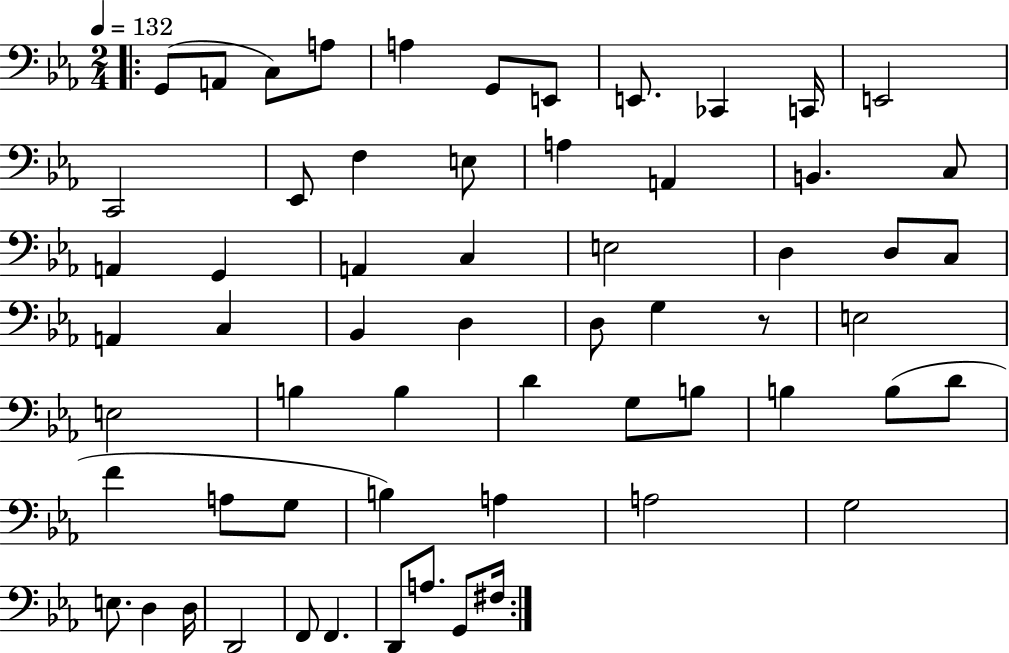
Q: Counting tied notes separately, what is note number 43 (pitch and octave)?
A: D4